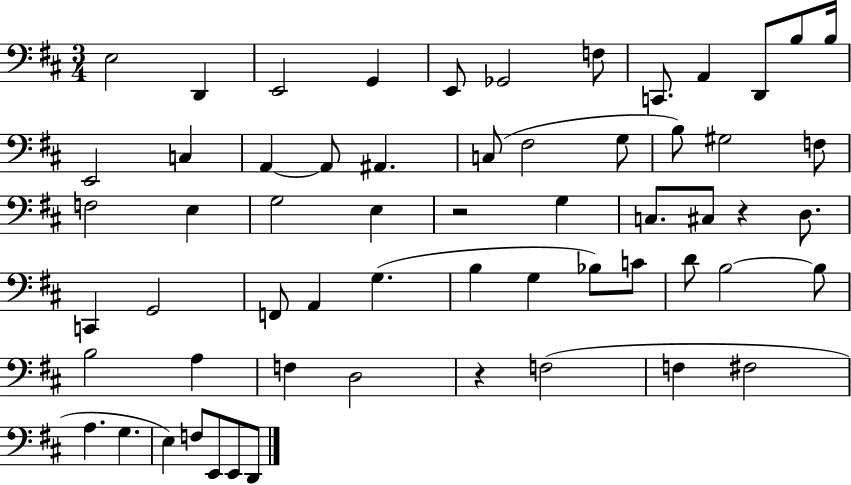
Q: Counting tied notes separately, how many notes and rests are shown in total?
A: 60